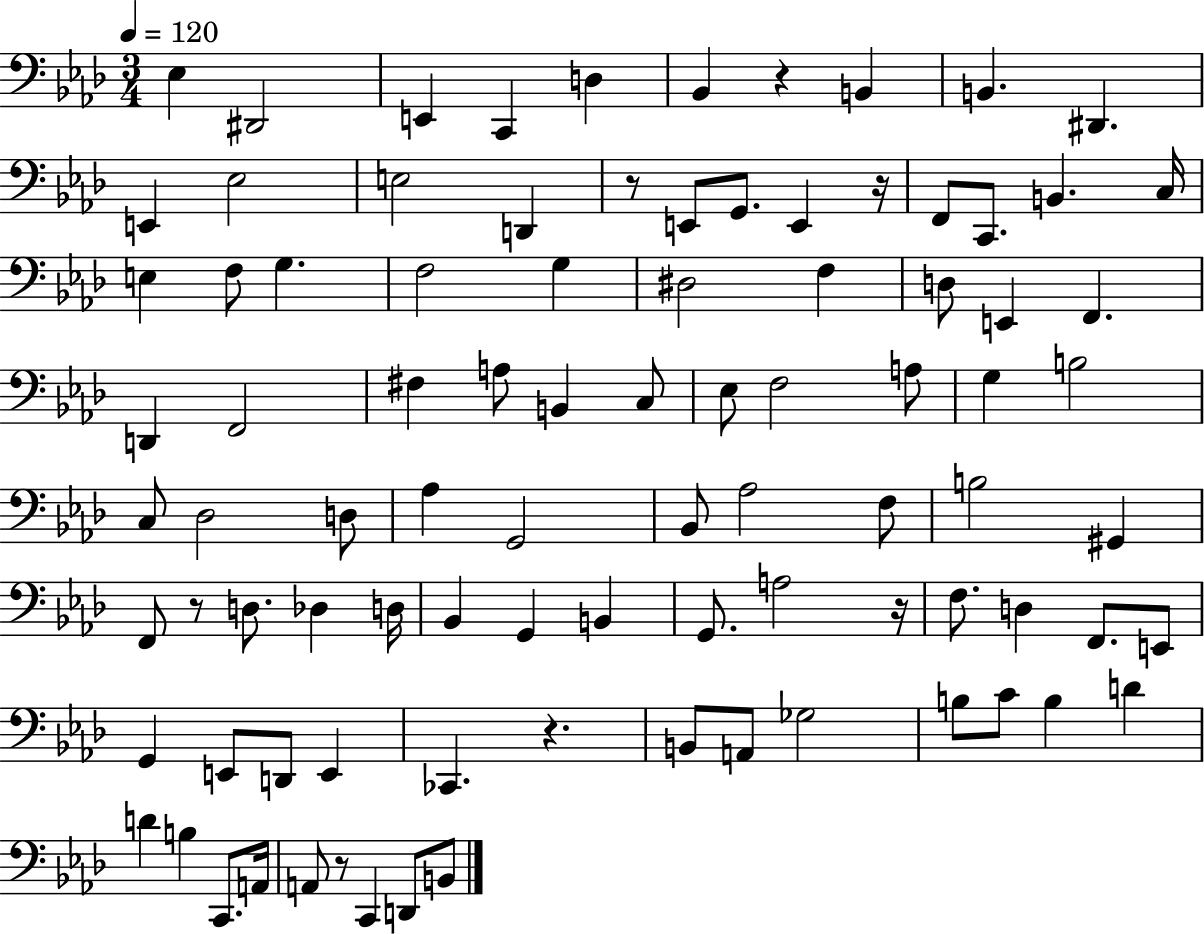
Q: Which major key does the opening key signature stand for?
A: Ab major